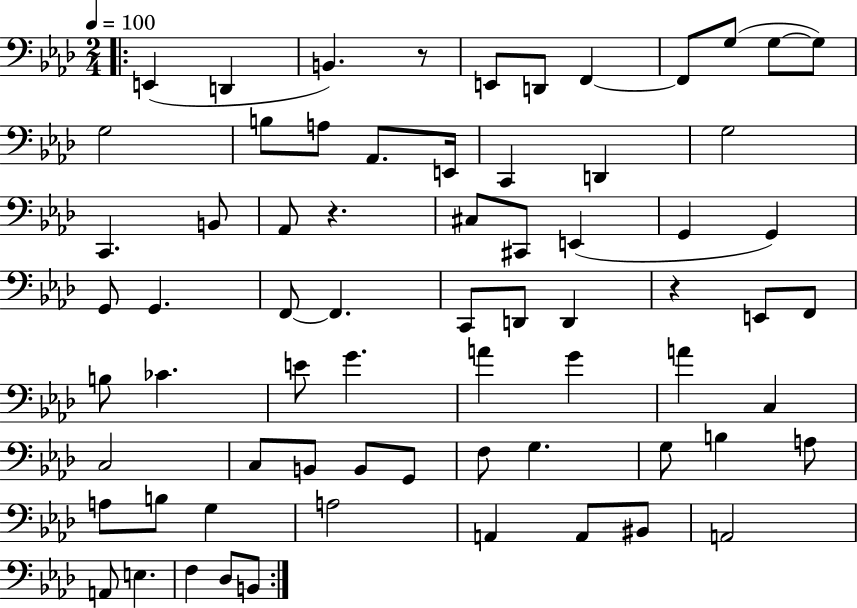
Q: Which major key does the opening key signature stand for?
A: Ab major